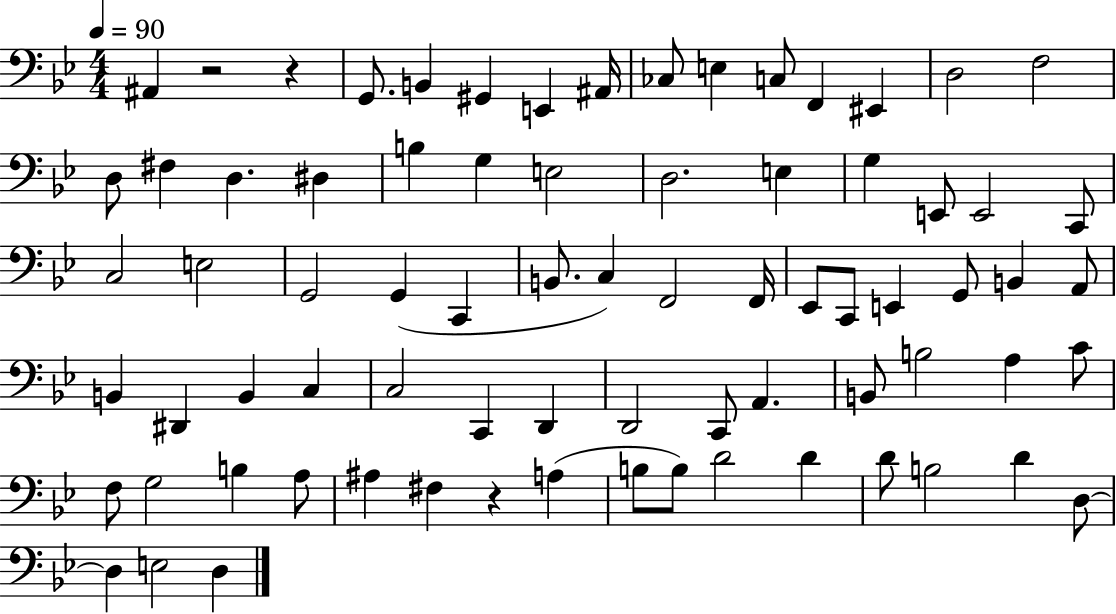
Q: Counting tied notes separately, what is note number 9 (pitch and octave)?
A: C3